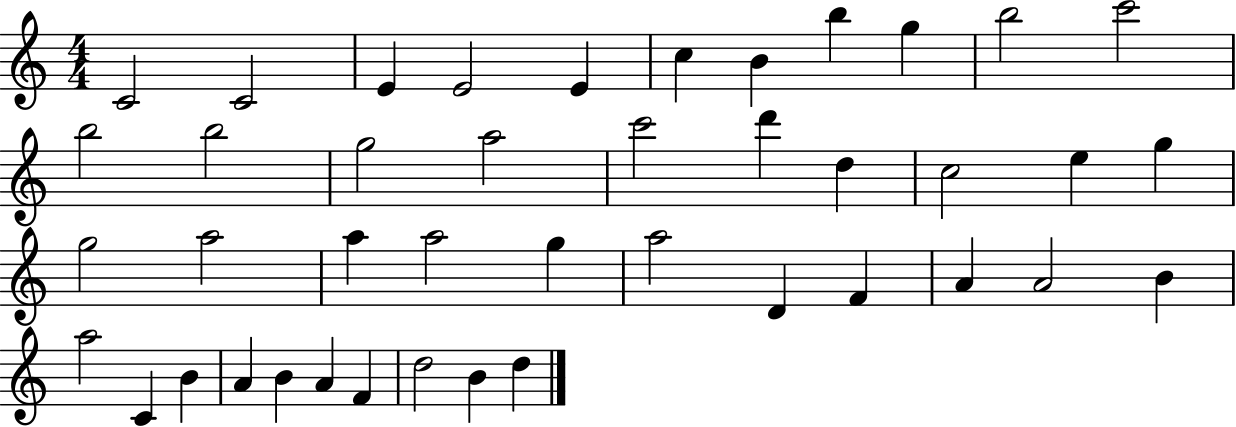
C4/h C4/h E4/q E4/h E4/q C5/q B4/q B5/q G5/q B5/h C6/h B5/h B5/h G5/h A5/h C6/h D6/q D5/q C5/h E5/q G5/q G5/h A5/h A5/q A5/h G5/q A5/h D4/q F4/q A4/q A4/h B4/q A5/h C4/q B4/q A4/q B4/q A4/q F4/q D5/h B4/q D5/q